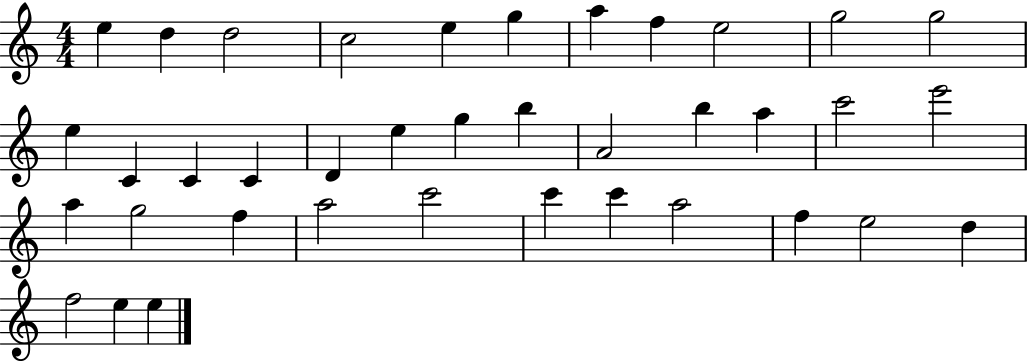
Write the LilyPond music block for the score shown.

{
  \clef treble
  \numericTimeSignature
  \time 4/4
  \key c \major
  e''4 d''4 d''2 | c''2 e''4 g''4 | a''4 f''4 e''2 | g''2 g''2 | \break e''4 c'4 c'4 c'4 | d'4 e''4 g''4 b''4 | a'2 b''4 a''4 | c'''2 e'''2 | \break a''4 g''2 f''4 | a''2 c'''2 | c'''4 c'''4 a''2 | f''4 e''2 d''4 | \break f''2 e''4 e''4 | \bar "|."
}